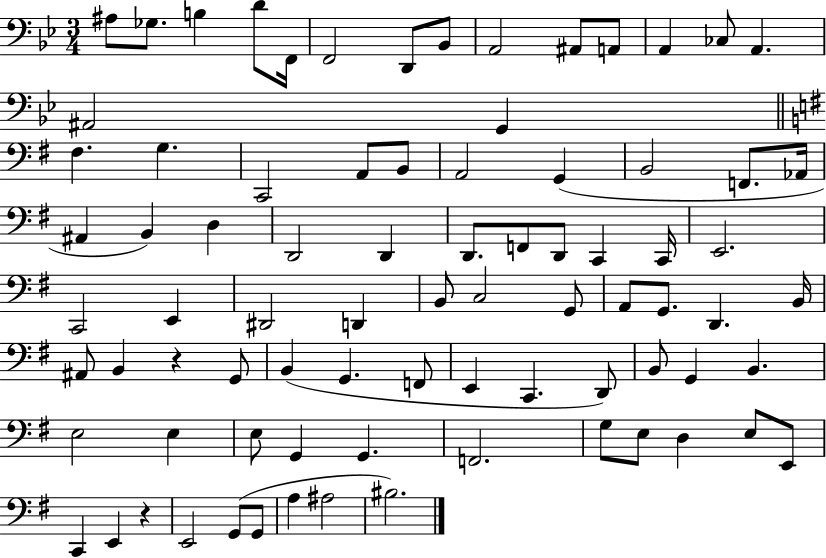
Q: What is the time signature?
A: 3/4